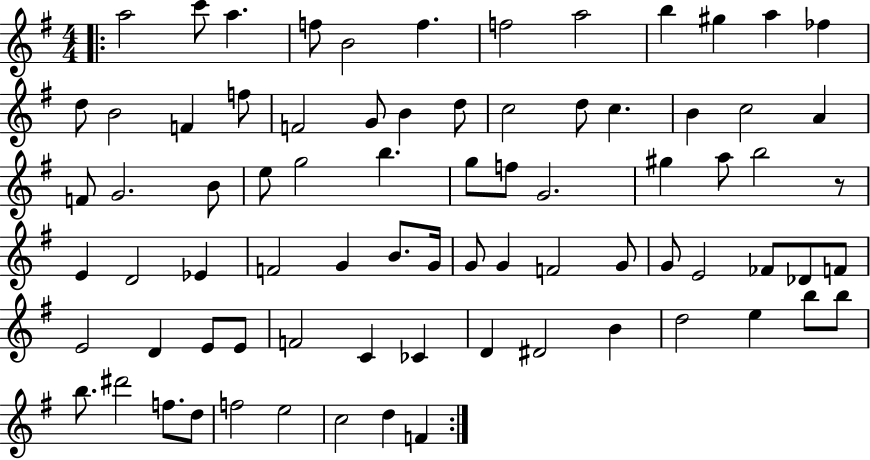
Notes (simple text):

A5/h C6/e A5/q. F5/e B4/h F5/q. F5/h A5/h B5/q G#5/q A5/q Fb5/q D5/e B4/h F4/q F5/e F4/h G4/e B4/q D5/e C5/h D5/e C5/q. B4/q C5/h A4/q F4/e G4/h. B4/e E5/e G5/h B5/q. G5/e F5/e G4/h. G#5/q A5/e B5/h R/e E4/q D4/h Eb4/q F4/h G4/q B4/e. G4/s G4/e G4/q F4/h G4/e G4/e E4/h Fb4/e Db4/e F4/e E4/h D4/q E4/e E4/e F4/h C4/q Cb4/q D4/q D#4/h B4/q D5/h E5/q B5/e B5/e B5/e. D#6/h F5/e. D5/e F5/h E5/h C5/h D5/q F4/q